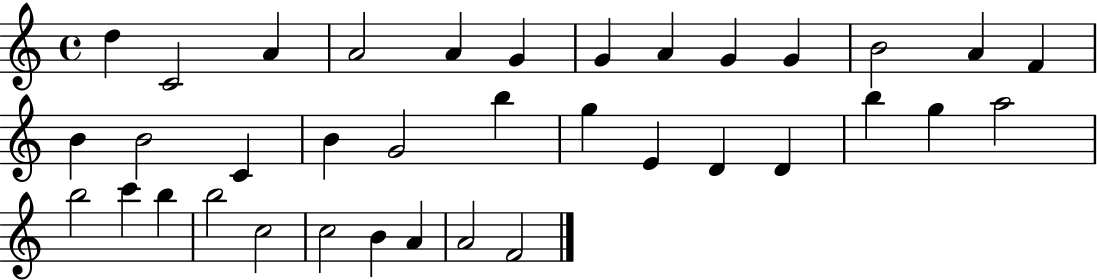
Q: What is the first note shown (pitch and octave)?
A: D5